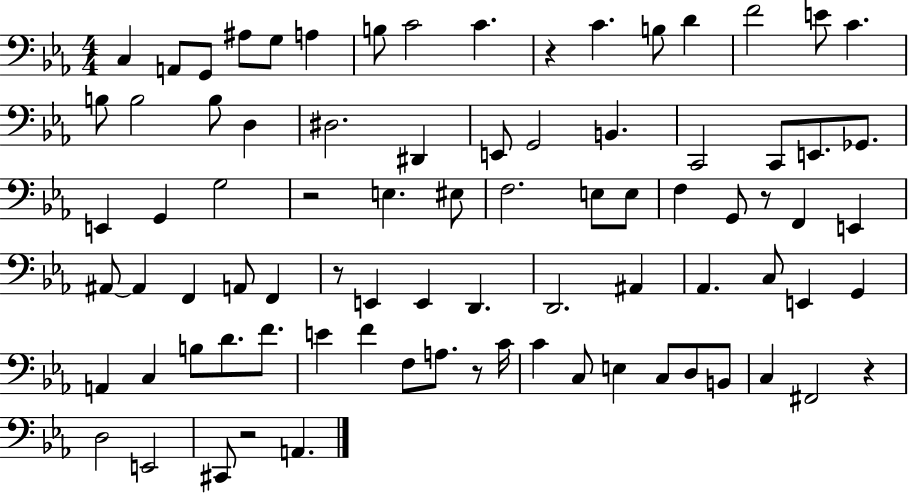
C3/q A2/e G2/e A#3/e G3/e A3/q B3/e C4/h C4/q. R/q C4/q. B3/e D4/q F4/h E4/e C4/q. B3/e B3/h B3/e D3/q D#3/h. D#2/q E2/e G2/h B2/q. C2/h C2/e E2/e. Gb2/e. E2/q G2/q G3/h R/h E3/q. E#3/e F3/h. E3/e E3/e F3/q G2/e R/e F2/q E2/q A#2/e A#2/q F2/q A2/e F2/q R/e E2/q E2/q D2/q. D2/h. A#2/q Ab2/q. C3/e E2/q G2/q A2/q C3/q B3/e D4/e. F4/e. E4/q F4/q F3/e A3/e. R/e C4/s C4/q C3/e E3/q C3/e D3/e B2/e C3/q F#2/h R/q D3/h E2/h C#2/e R/h A2/q.